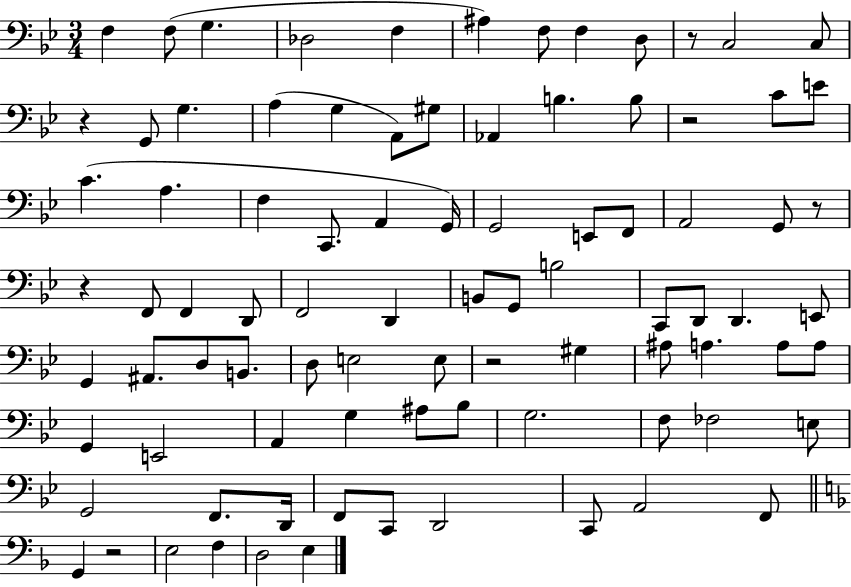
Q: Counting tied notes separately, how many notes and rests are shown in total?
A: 88